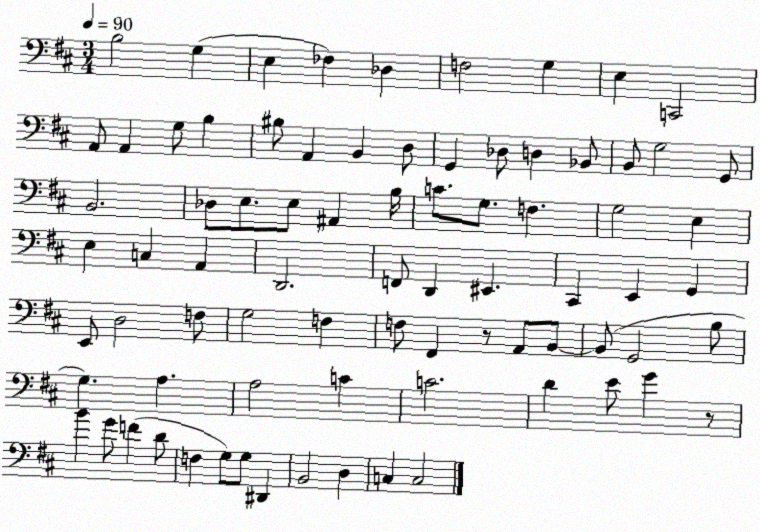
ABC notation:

X:1
T:
M:3/4
L:1/8
Q:1/4=90
K:D clef=bass
B,4 (G,2 | E,2 _F,2) _D,2 | =F,4 G,2 | E,2 =C,,4 |
A,, A,,2 G, B,2 | ^B, A,,2 =B,,2 D, | G,,2 _D, =D,2 _B,, | B,, G,4 G,, |
B,,6 | _D, E,3/2 E, ^A,,2 B,/2 | =C3/2 G,3/2 =F,3 | G,4 E,2 |
E,2 =C,2 A,,2 | D,,6 | =F,, D,,2 ^E,,3 | C,,2 E,,2 G,,2 |
E,, D,4 =F, | G,4 =F,2 | =F, ^F,,2 z A,, B,,- | (B,, G,,4 B, |
G,3) A,3 | A,4 =C2 | =C6 | D2 E G2 z |
B2 G (=F2 D | =F,2 G,) G, ^D,,2 | B,,4 D,2 | =C,2 =C,4 |]